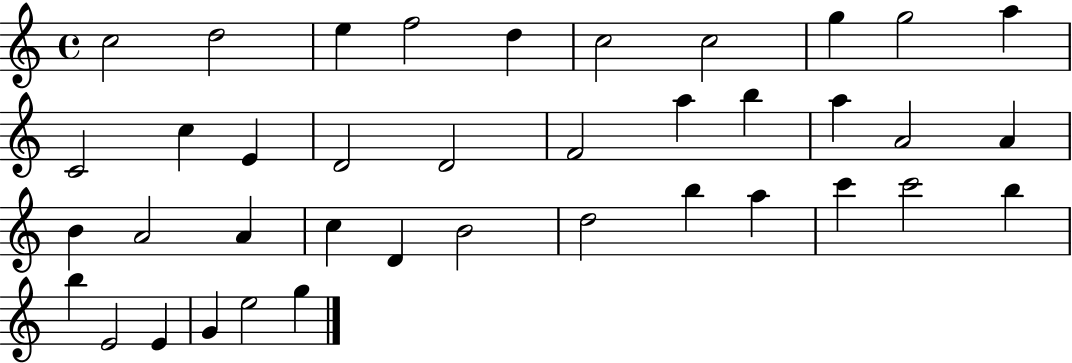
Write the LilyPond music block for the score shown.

{
  \clef treble
  \time 4/4
  \defaultTimeSignature
  \key c \major
  c''2 d''2 | e''4 f''2 d''4 | c''2 c''2 | g''4 g''2 a''4 | \break c'2 c''4 e'4 | d'2 d'2 | f'2 a''4 b''4 | a''4 a'2 a'4 | \break b'4 a'2 a'4 | c''4 d'4 b'2 | d''2 b''4 a''4 | c'''4 c'''2 b''4 | \break b''4 e'2 e'4 | g'4 e''2 g''4 | \bar "|."
}